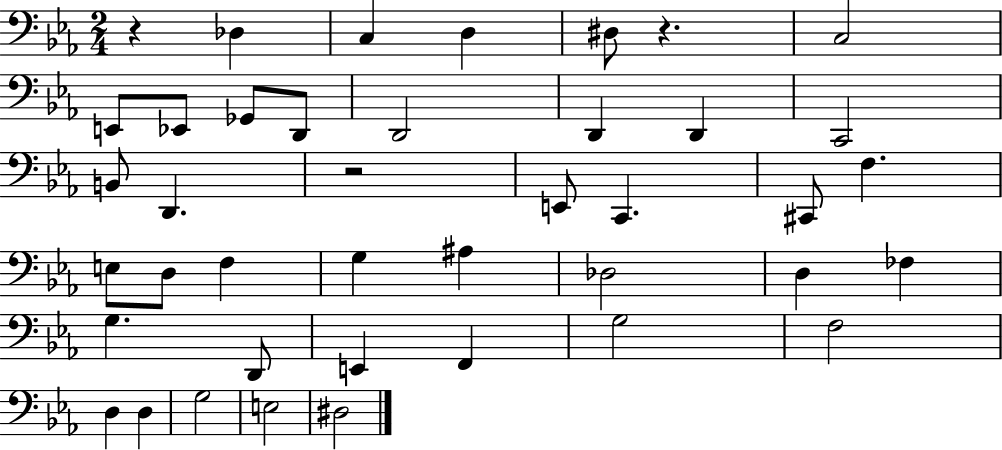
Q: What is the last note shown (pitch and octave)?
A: D#3